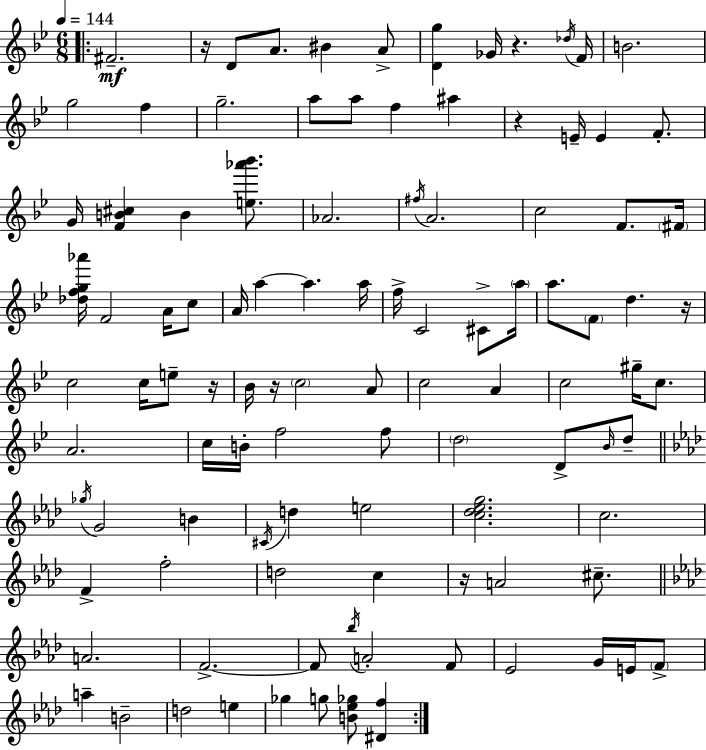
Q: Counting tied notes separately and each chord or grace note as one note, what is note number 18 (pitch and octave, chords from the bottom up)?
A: E4